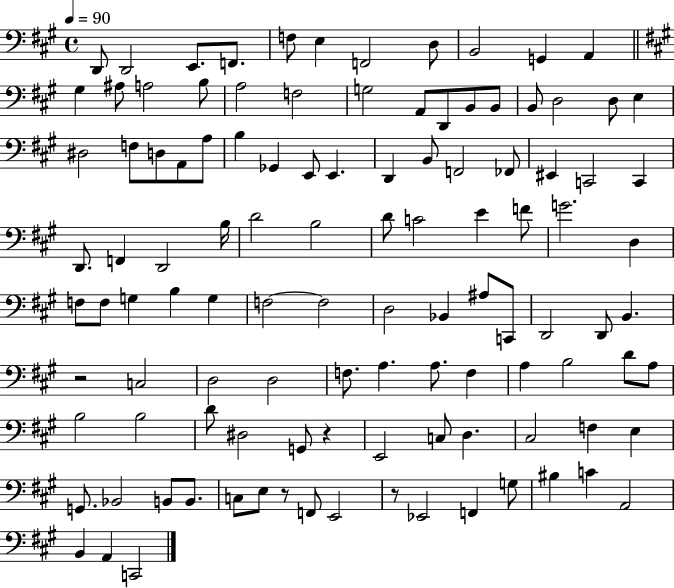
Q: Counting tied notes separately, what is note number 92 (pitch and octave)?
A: Bb2